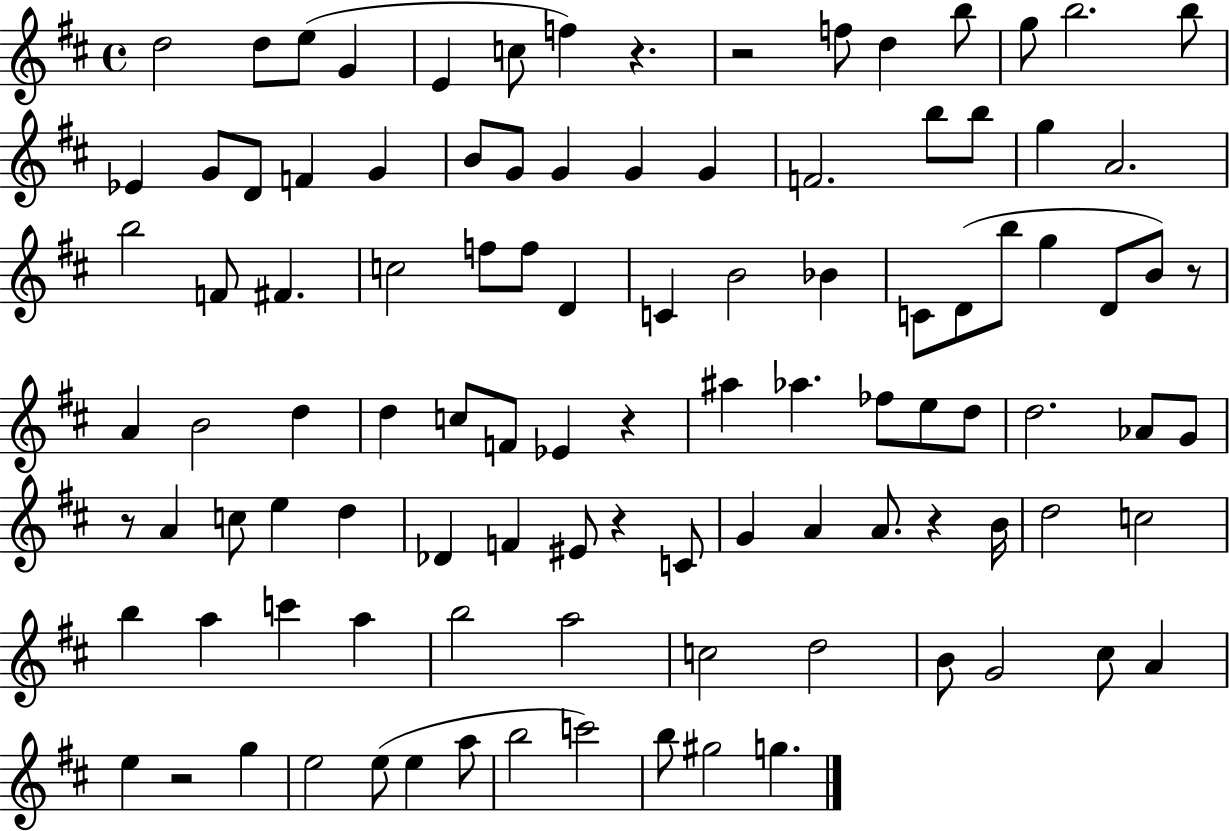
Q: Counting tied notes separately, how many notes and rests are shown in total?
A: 104